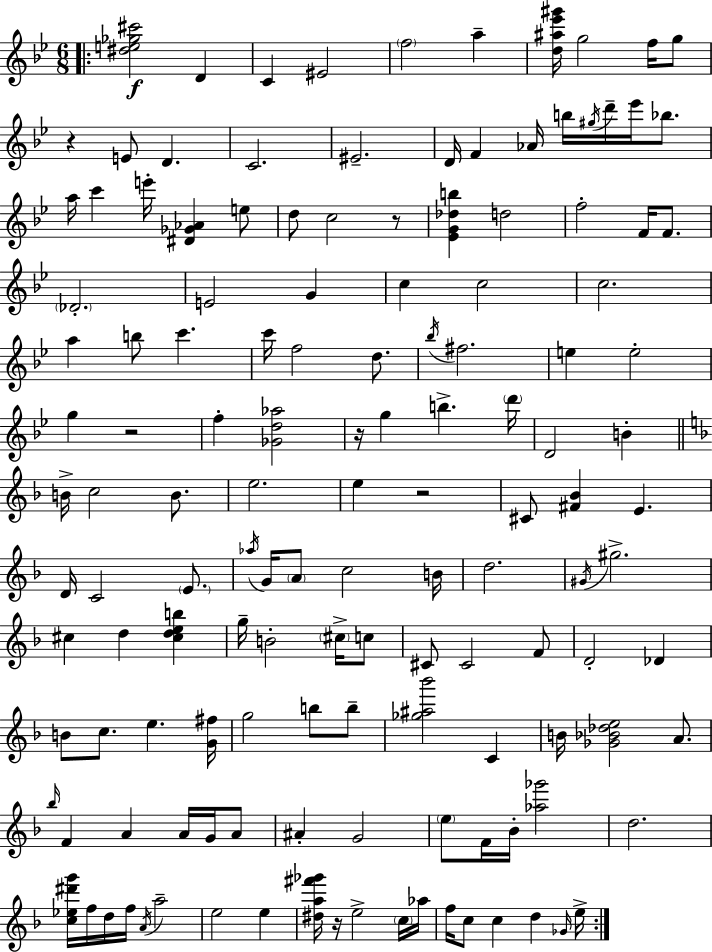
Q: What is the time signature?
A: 6/8